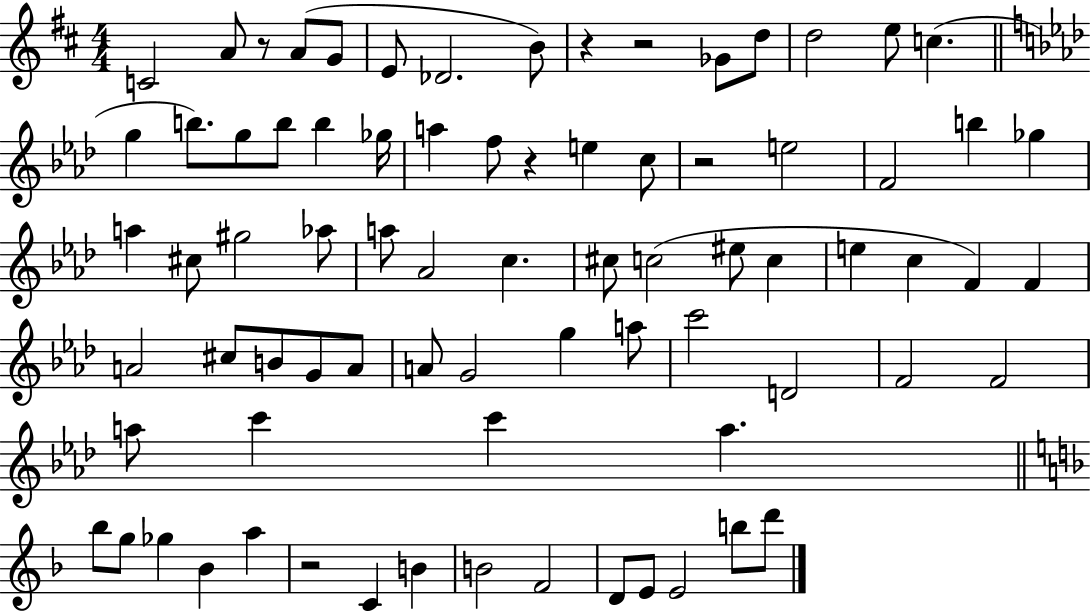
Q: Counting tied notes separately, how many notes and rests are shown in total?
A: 78